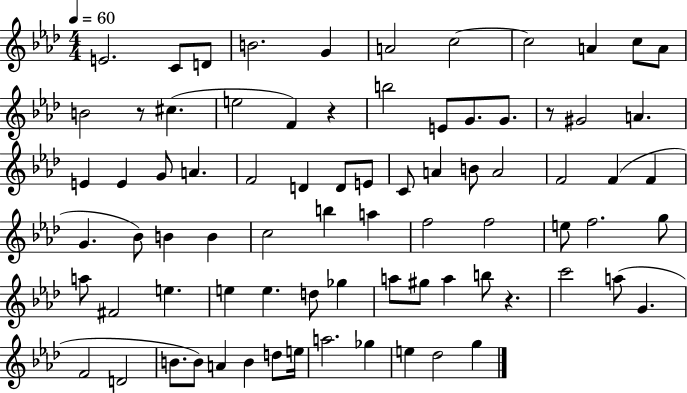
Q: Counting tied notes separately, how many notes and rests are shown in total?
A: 79